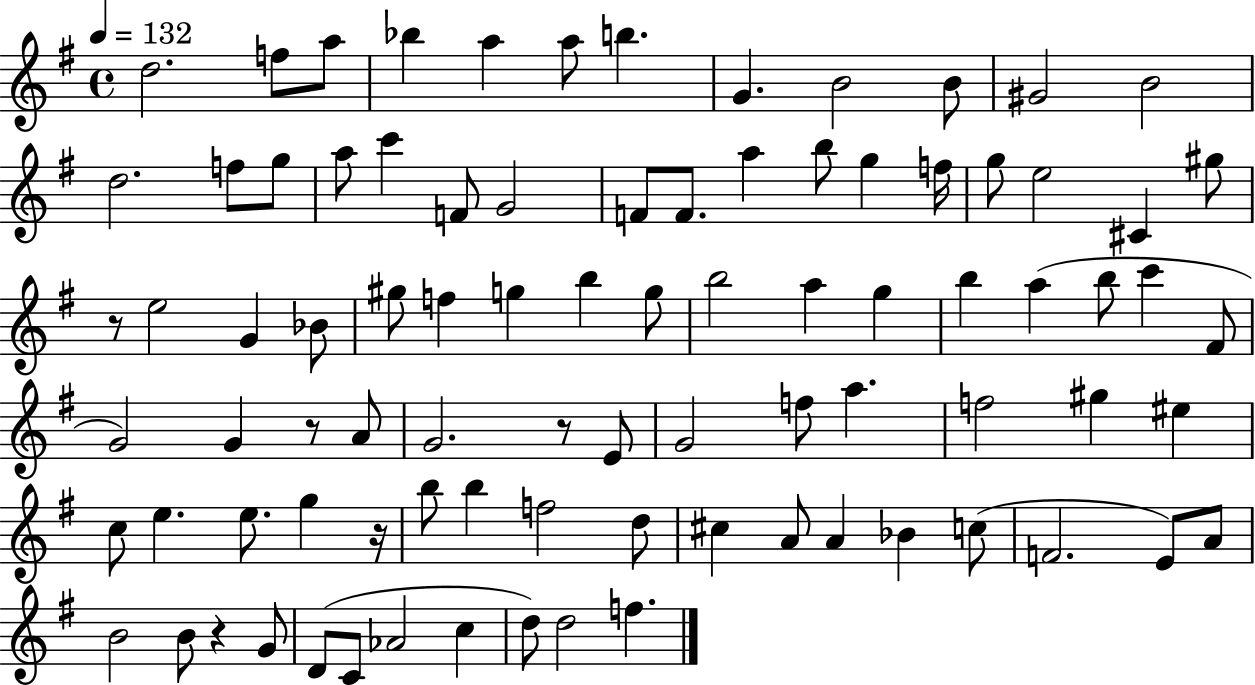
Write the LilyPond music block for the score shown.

{
  \clef treble
  \time 4/4
  \defaultTimeSignature
  \key g \major
  \tempo 4 = 132
  d''2. f''8 a''8 | bes''4 a''4 a''8 b''4. | g'4. b'2 b'8 | gis'2 b'2 | \break d''2. f''8 g''8 | a''8 c'''4 f'8 g'2 | f'8 f'8. a''4 b''8 g''4 f''16 | g''8 e''2 cis'4 gis''8 | \break r8 e''2 g'4 bes'8 | gis''8 f''4 g''4 b''4 g''8 | b''2 a''4 g''4 | b''4 a''4( b''8 c'''4 fis'8 | \break g'2) g'4 r8 a'8 | g'2. r8 e'8 | g'2 f''8 a''4. | f''2 gis''4 eis''4 | \break c''8 e''4. e''8. g''4 r16 | b''8 b''4 f''2 d''8 | cis''4 a'8 a'4 bes'4 c''8( | f'2. e'8) a'8 | \break b'2 b'8 r4 g'8 | d'8( c'8 aes'2 c''4 | d''8) d''2 f''4. | \bar "|."
}